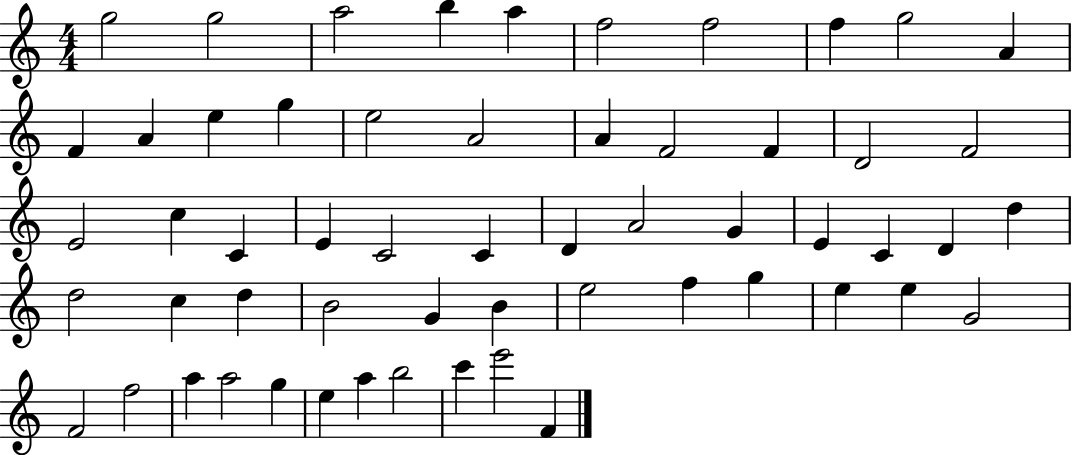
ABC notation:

X:1
T:
M:4/4
L:1/8
K:C
g4 g4 | a4 b2 a2 | f4 f4 | f2 g4 A2 |
F2 A2 e2 g2 | e4 A4 | A2 F4 F2 | D4 F4 |
E4 c2 C2 | E2 C4 C2 | D2 A4 G2 | E2 C2 D2 d2 |
d4 c2 d2 | B4 G2 B2 | e4 f2 g2 | e2 e2 G4 |
F4 f4 | a2 a4 g2 | e2 a2 b4 | c'2 e'4 F2 |]